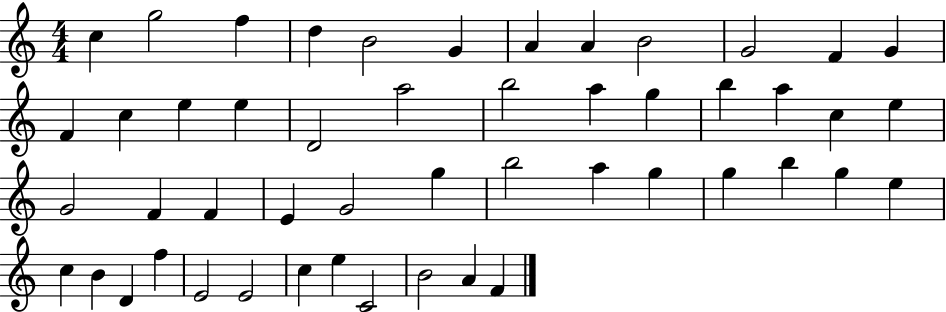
C5/q G5/h F5/q D5/q B4/h G4/q A4/q A4/q B4/h G4/h F4/q G4/q F4/q C5/q E5/q E5/q D4/h A5/h B5/h A5/q G5/q B5/q A5/q C5/q E5/q G4/h F4/q F4/q E4/q G4/h G5/q B5/h A5/q G5/q G5/q B5/q G5/q E5/q C5/q B4/q D4/q F5/q E4/h E4/h C5/q E5/q C4/h B4/h A4/q F4/q